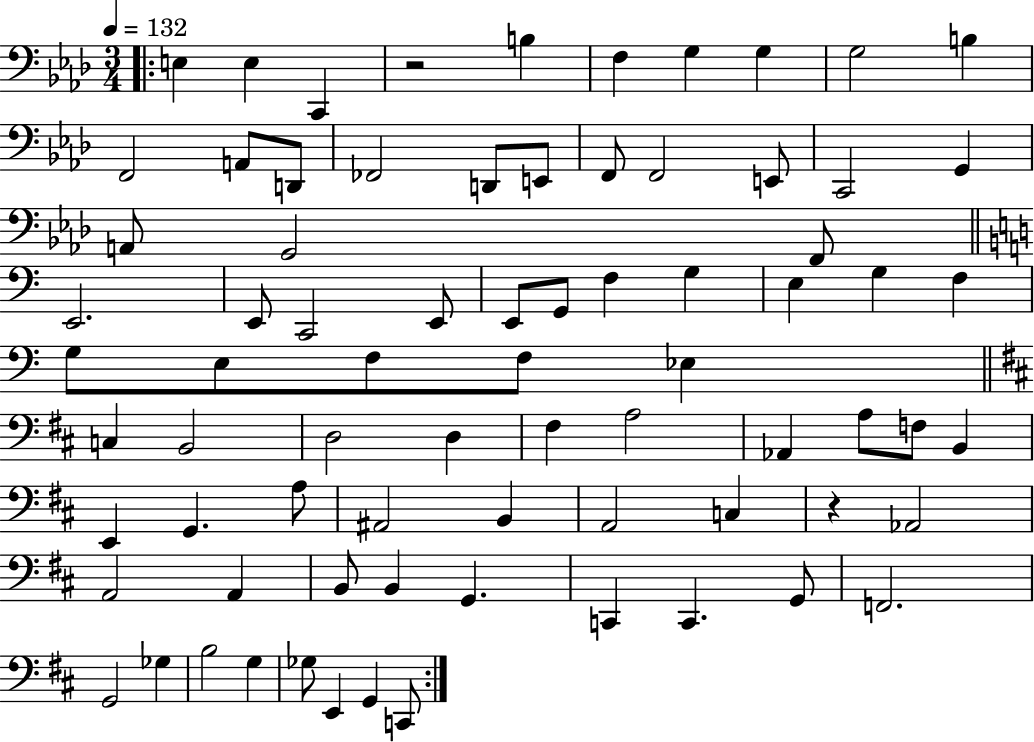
{
  \clef bass
  \numericTimeSignature
  \time 3/4
  \key aes \major
  \tempo 4 = 132
  \repeat volta 2 { \bar ".|:" e4 e4 c,4 | r2 b4 | f4 g4 g4 | g2 b4 | \break f,2 a,8 d,8 | fes,2 d,8 e,8 | f,8 f,2 e,8 | c,2 g,4 | \break a,8 g,2 f,8 | \bar "||" \break \key c \major e,2. | e,8 c,2 e,8 | e,8 g,8 f4 g4 | e4 g4 f4 | \break g8 e8 f8 f8 ees4 | \bar "||" \break \key b \minor c4 b,2 | d2 d4 | fis4 a2 | aes,4 a8 f8 b,4 | \break e,4 g,4. a8 | ais,2 b,4 | a,2 c4 | r4 aes,2 | \break a,2 a,4 | b,8 b,4 g,4. | c,4 c,4. g,8 | f,2. | \break g,2 ges4 | b2 g4 | ges8 e,4 g,4 c,8 | }
}